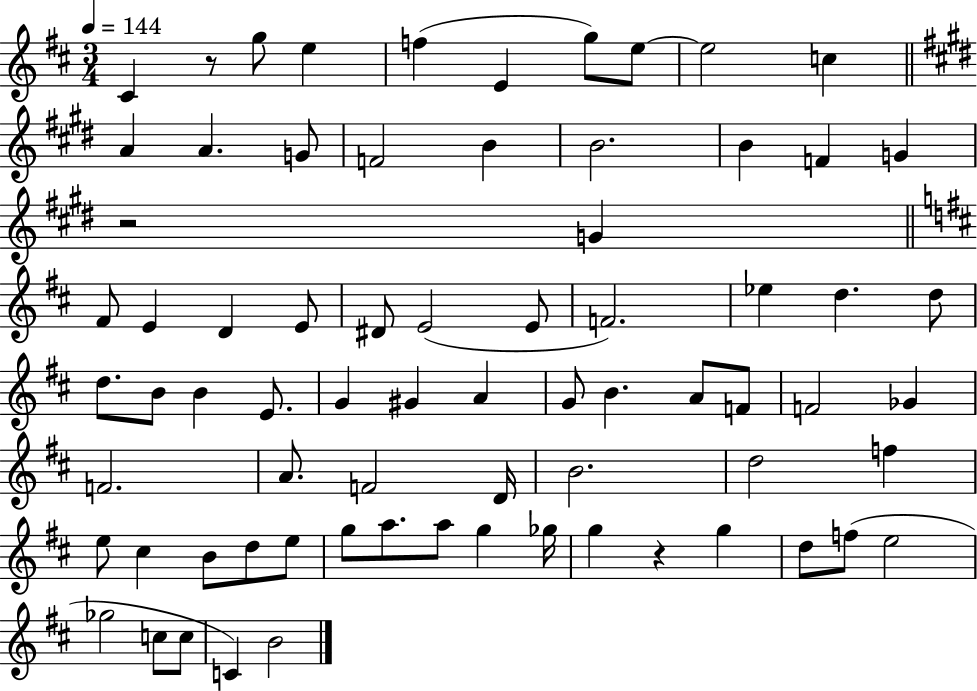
{
  \clef treble
  \numericTimeSignature
  \time 3/4
  \key d \major
  \tempo 4 = 144
  cis'4 r8 g''8 e''4 | f''4( e'4 g''8) e''8~ | e''2 c''4 | \bar "||" \break \key e \major a'4 a'4. g'8 | f'2 b'4 | b'2. | b'4 f'4 g'4 | \break r2 g'4 | \bar "||" \break \key d \major fis'8 e'4 d'4 e'8 | dis'8 e'2( e'8 | f'2.) | ees''4 d''4. d''8 | \break d''8. b'8 b'4 e'8. | g'4 gis'4 a'4 | g'8 b'4. a'8 f'8 | f'2 ges'4 | \break f'2. | a'8. f'2 d'16 | b'2. | d''2 f''4 | \break e''8 cis''4 b'8 d''8 e''8 | g''8 a''8. a''8 g''4 ges''16 | g''4 r4 g''4 | d''8 f''8( e''2 | \break ges''2 c''8 c''8 | c'4) b'2 | \bar "|."
}